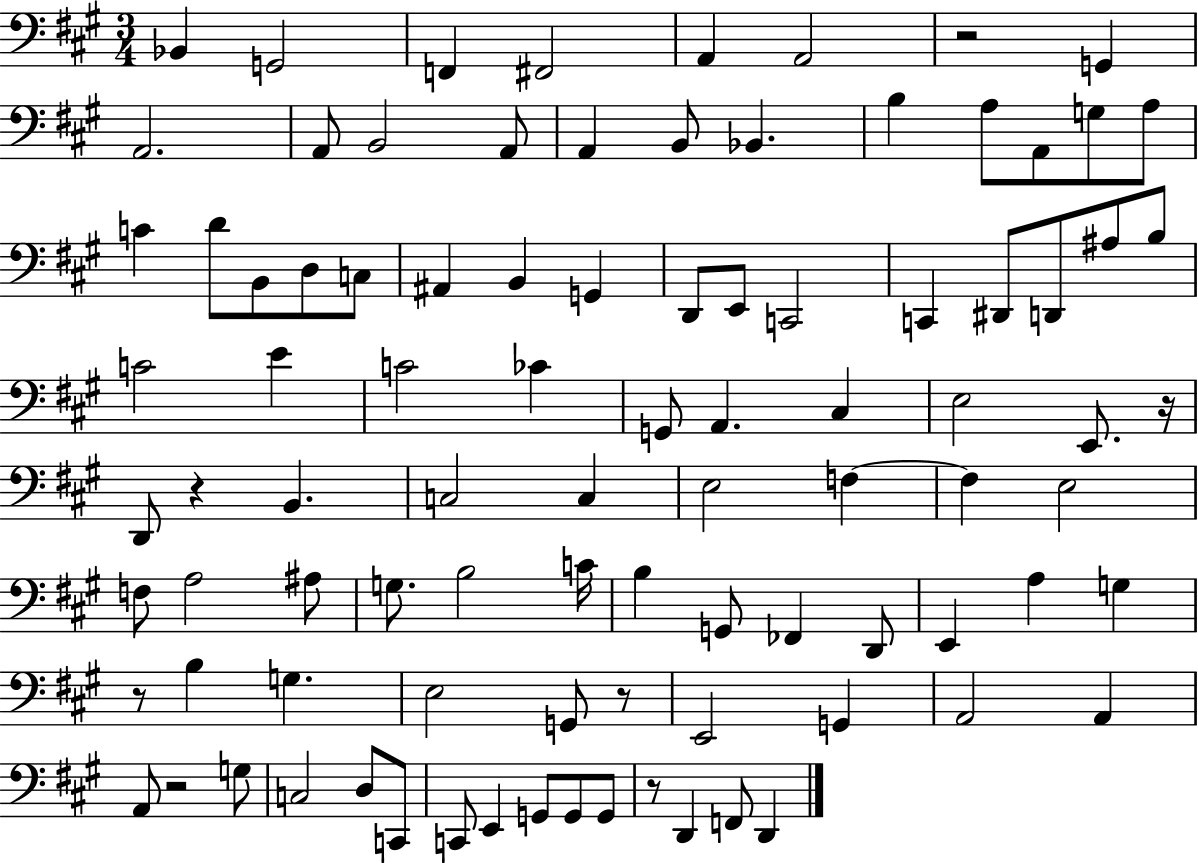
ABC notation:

X:1
T:
M:3/4
L:1/8
K:A clef=bass
_B,,2 =G,,4 | =F,,2 ^F,,4 | A,,2 A,,4 | z4 =G,,2 |
A,,6 | A,, B,,4 A,, | A,,2 B,, _B,,3 | B,2 A, A,, =G, A, |
=C2 D B,, D, =C, | ^A,,2 B,,2 =G,,2 | D,, E,, =C,,4 | =C,,2 ^D,, =D,, ^A, B, |
=C4 E2 | =C4 _C2 | =G,, A,,3 C,2 | E,4 E,,3/2 z/2 |
D,, z2 B,,3 | =C,4 =C,2 | E,4 =F,2- | =F,2 E,4 |
=F, A,4 ^A, | =G,3/2 B,4 =C/2 | B,2 =G,, _F,,2 D,, | E,,2 A,2 =G,2 |
z B,2 =G,3 | E,4 =G,, z | E,,4 =G,,2 | A,,4 A,,2 |
A,, z4 =G, | =C,4 D, =C,, | =C,, E,,2 =G,, =G,, =G,, | z D,,2 =F,, D,,2 |]